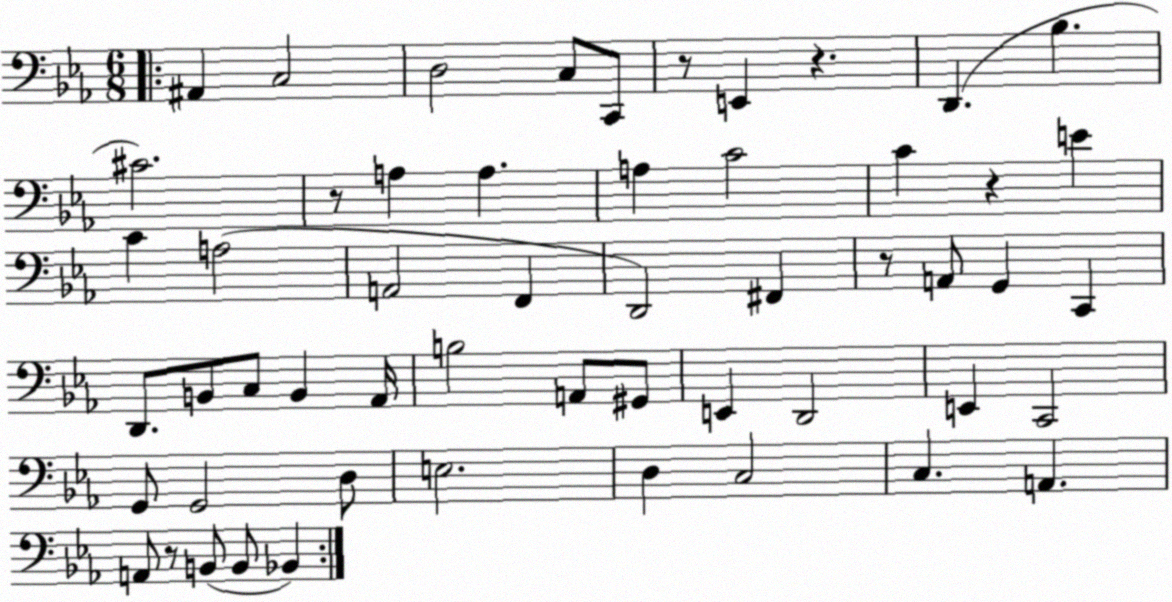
X:1
T:
M:6/8
L:1/8
K:Eb clef=bass
|: ^A,,2 C,4 | D,4 C, C,, | z =E,,2 z3 | (D,,3 B,3 |
^C6) | z =A,2 =A,3 | =A,2 C4 | C2 z2 =E2 |
C2 (=A,4 | =A,,4 F,,2 | D,,4) ^F,,2 | z =A,, G,,2 C,,2 |
D,,3/2 =B,, C, =B,,2 A,,/2 | =B,4 =A,, ^G,, | =E,,2 D,,4 | =E,,2 C,,4 |
G,, G,,4 D, | =E,6 | D,2 C,4 | C,3 =A,,3 |
=A,, z (=B,, =B,, _B,,2) :|